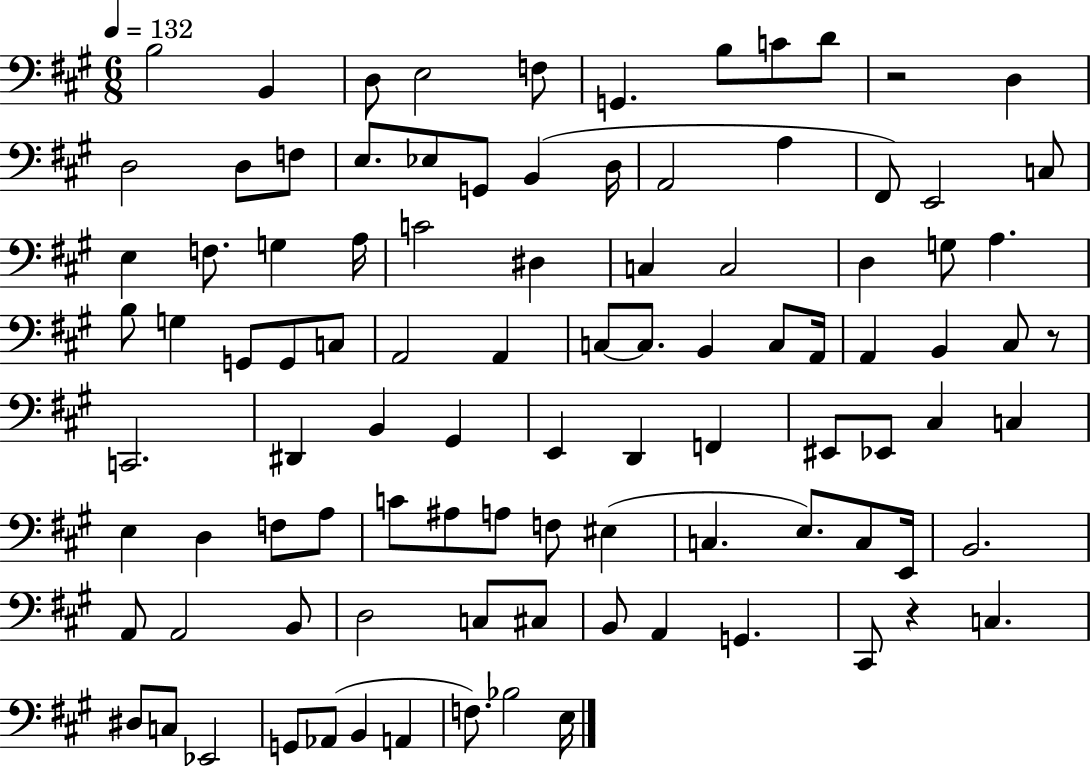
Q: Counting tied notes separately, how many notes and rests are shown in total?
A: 98